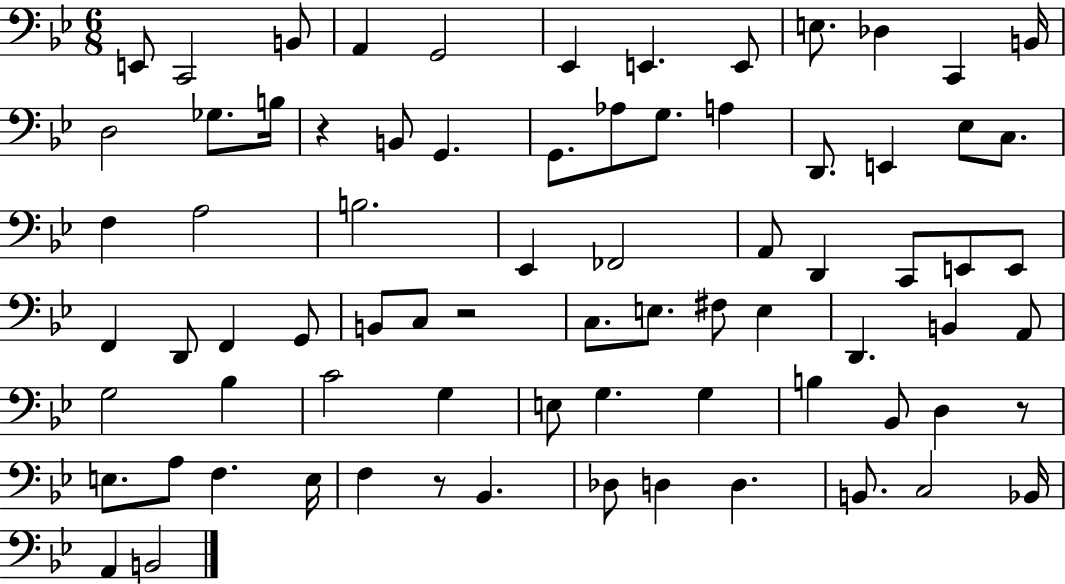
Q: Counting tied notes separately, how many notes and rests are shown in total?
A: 76